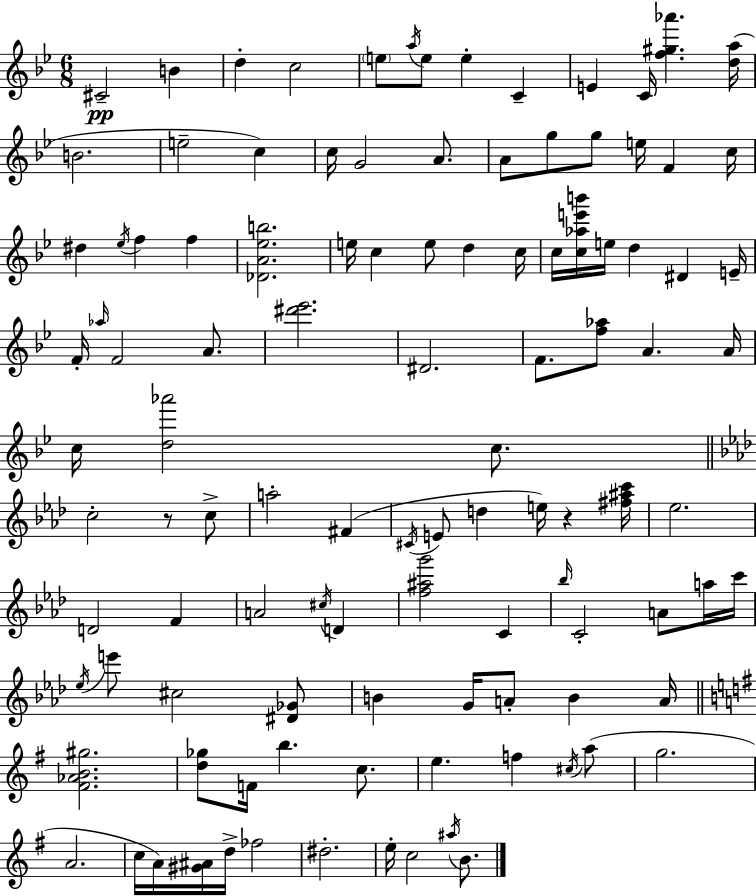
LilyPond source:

{
  \clef treble
  \numericTimeSignature
  \time 6/8
  \key g \minor
  cis'2--\pp b'4 | d''4-. c''2 | \parenthesize e''8 \acciaccatura { a''16 } e''8 e''4-. c'4-- | e'4 c'16 <f'' gis'' aes'''>4. <d'' a''>16( | \break b'2. | e''2-- c''4) | c''16 g'2 a'8. | a'8 g''8 g''8 e''16 f'4 c''16 | \break dis''4 \acciaccatura { ees''16 } f''4 f''4 | <des' a' ees'' b''>2. | e''16 c''4 e''8 d''4 c''16 | c''16 <c'' aes'' e''' b'''>16 e''16 d''4 dis'4 e'16-- | \break f'16-. \grace { aes''16 } f'2 a'8. | <dis''' ees'''>2. | dis'2. | f'8. <f'' aes''>8 a'4. a'16 | \break c''16 <d'' aes'''>2 c''8. | \bar "||" \break \key f \minor c''2-. r8 c''8-> | a''2-. fis'4( | \acciaccatura { cis'16 } e'8 d''4 e''16) r4 <fis'' ais'' c'''>16 | ees''2. | \break d'2 f'4 | a'2 \acciaccatura { cis''16 } d'4 | <f'' ais'' g'''>2 c'4 | \grace { bes''16 } c'2-. a'8 a''16 c'''16 | \break \acciaccatura { ees''16 } e'''8 cis''2 <dis' ges'>8 | b'4 g'16 a'8-. b'4 a'16 | \bar "||" \break \key e \minor <fis' aes' b' gis''>2. | <d'' ges''>8 f'16 b''4. c''8. | e''4. f''4 \acciaccatura { cis''16 }( a''8 | g''2. | \break a'2. | c''16 a'16) <gis' ais'>16 d''16-> fes''2 | dis''2.-. | e''16-. c''2 \acciaccatura { ais''16 } b'8. | \break \bar "|."
}